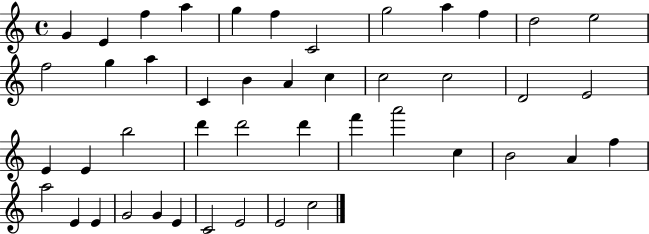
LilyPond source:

{
  \clef treble
  \time 4/4
  \defaultTimeSignature
  \key c \major
  g'4 e'4 f''4 a''4 | g''4 f''4 c'2 | g''2 a''4 f''4 | d''2 e''2 | \break f''2 g''4 a''4 | c'4 b'4 a'4 c''4 | c''2 c''2 | d'2 e'2 | \break e'4 e'4 b''2 | d'''4 d'''2 d'''4 | f'''4 a'''2 c''4 | b'2 a'4 f''4 | \break a''2 e'4 e'4 | g'2 g'4 e'4 | c'2 e'2 | e'2 c''2 | \break \bar "|."
}